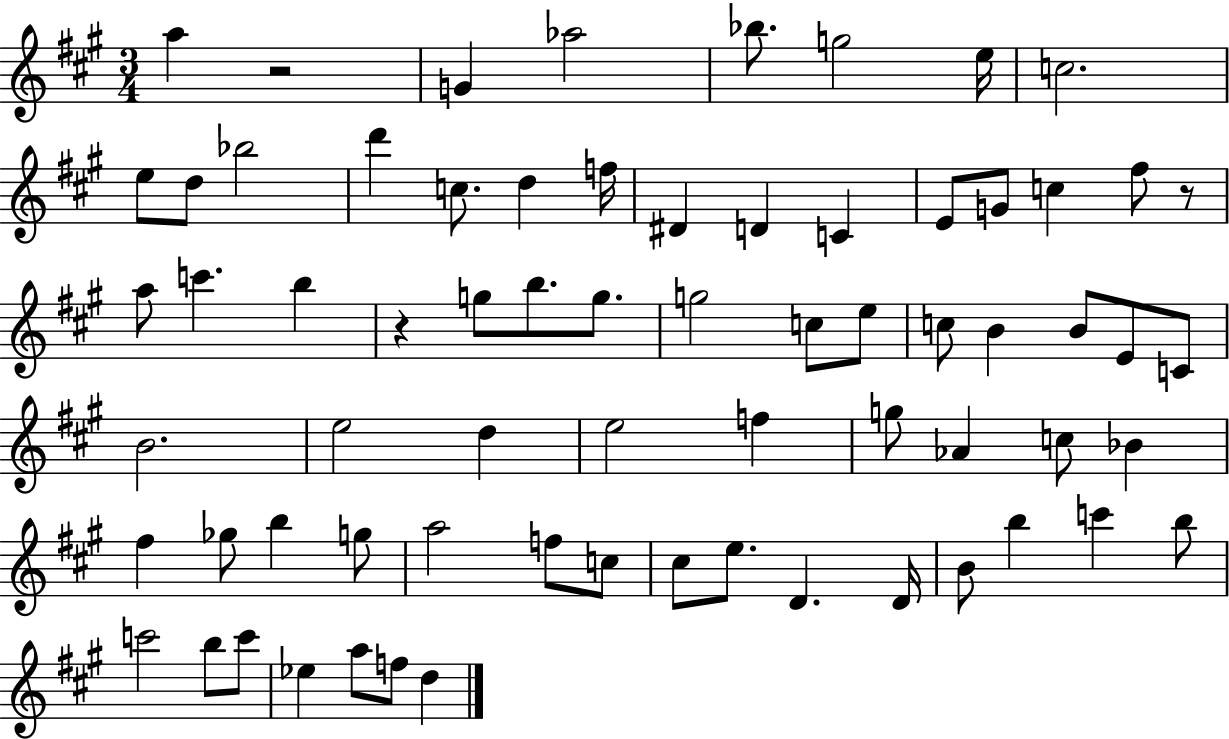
A5/q R/h G4/q Ab5/h Bb5/e. G5/h E5/s C5/h. E5/e D5/e Bb5/h D6/q C5/e. D5/q F5/s D#4/q D4/q C4/q E4/e G4/e C5/q F#5/e R/e A5/e C6/q. B5/q R/q G5/e B5/e. G5/e. G5/h C5/e E5/e C5/e B4/q B4/e E4/e C4/e B4/h. E5/h D5/q E5/h F5/q G5/e Ab4/q C5/e Bb4/q F#5/q Gb5/e B5/q G5/e A5/h F5/e C5/e C#5/e E5/e. D4/q. D4/s B4/e B5/q C6/q B5/e C6/h B5/e C6/e Eb5/q A5/e F5/e D5/q